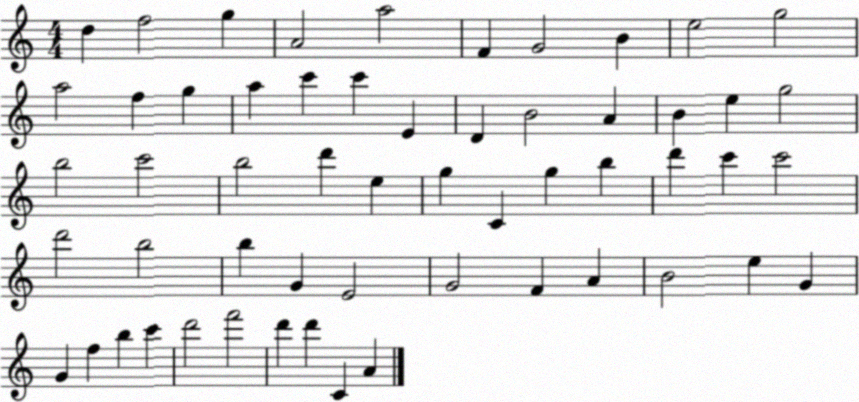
X:1
T:
M:4/4
L:1/8
K:C
d2 f4 g2 | A4 a4 | F2 G4 B2 | e4 g4 |
a4 f2 g2 | a2 c'2 c'2 E2 | D2 B4 A2 | B2 e2 g4 |
b4 c'4 | b4 d'2 e2 | g2 C2 g2 b2 | d'2 c'2 c'4 |
d'4 b4 | b2 G2 E4 | G4 F2 A2 | B4 e2 G2 |
G2 f2 b2 c'2 | d'4 f'4 | d'2 d'2 C2 A2 |]